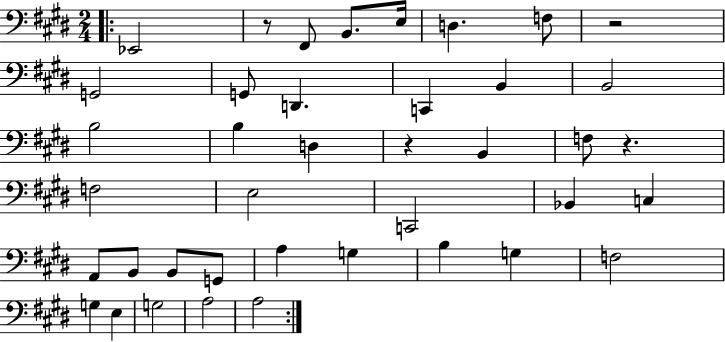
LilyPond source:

{
  \clef bass
  \numericTimeSignature
  \time 2/4
  \key e \major
  \repeat volta 2 { \bar ".|:" ees,2 | r8 fis,8 b,8. e16 | d4. f8 | r2 | \break g,2 | g,8 d,4. | c,4 b,4 | b,2 | \break b2 | b4 d4 | r4 b,4 | f8 r4. | \break f2 | e2 | c,2 | bes,4 c4 | \break a,8 b,8 b,8 g,8 | a4 g4 | b4 g4 | f2 | \break g4 e4 | g2 | a2 | a2 | \break }
}